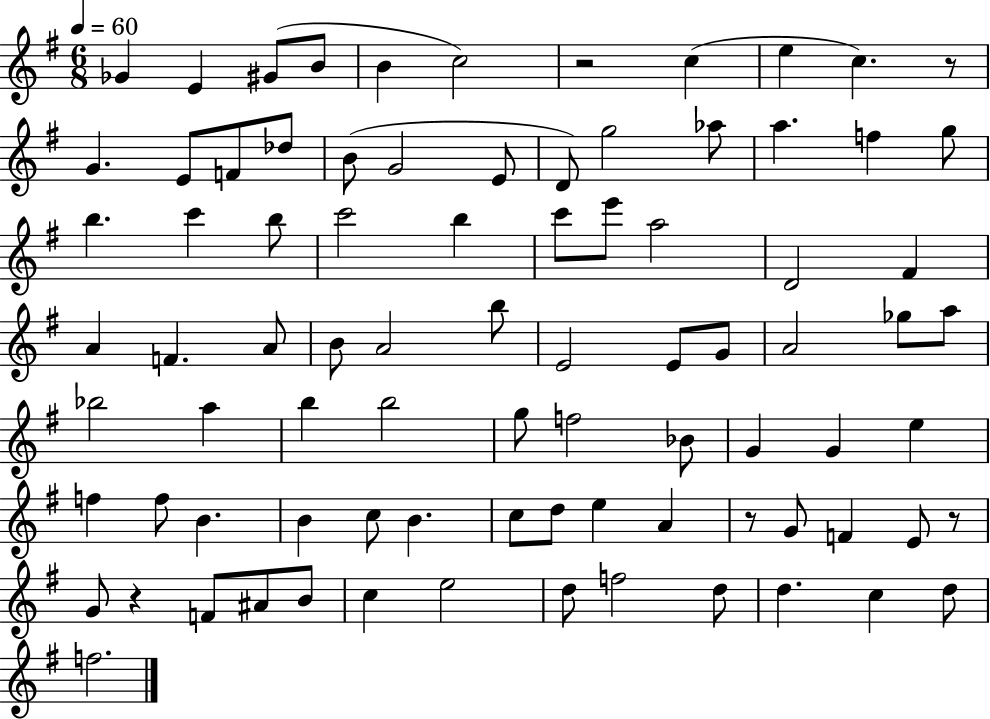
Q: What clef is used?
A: treble